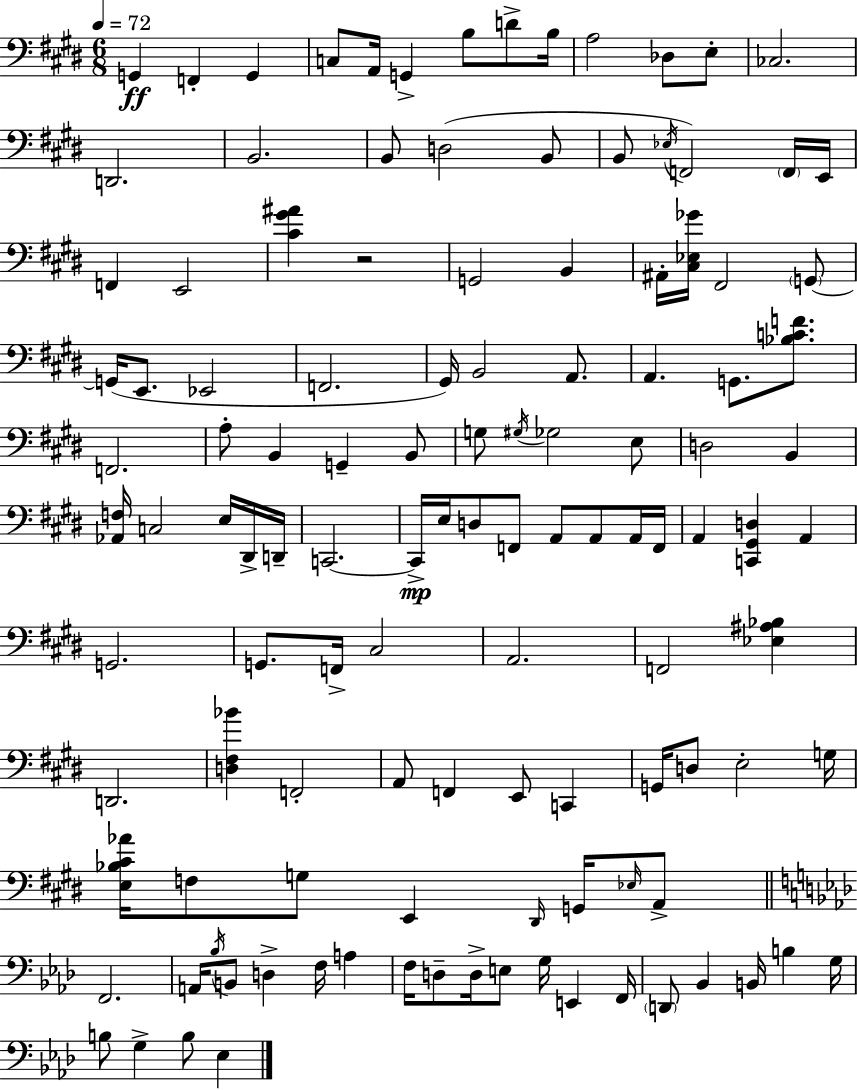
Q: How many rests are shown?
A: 1